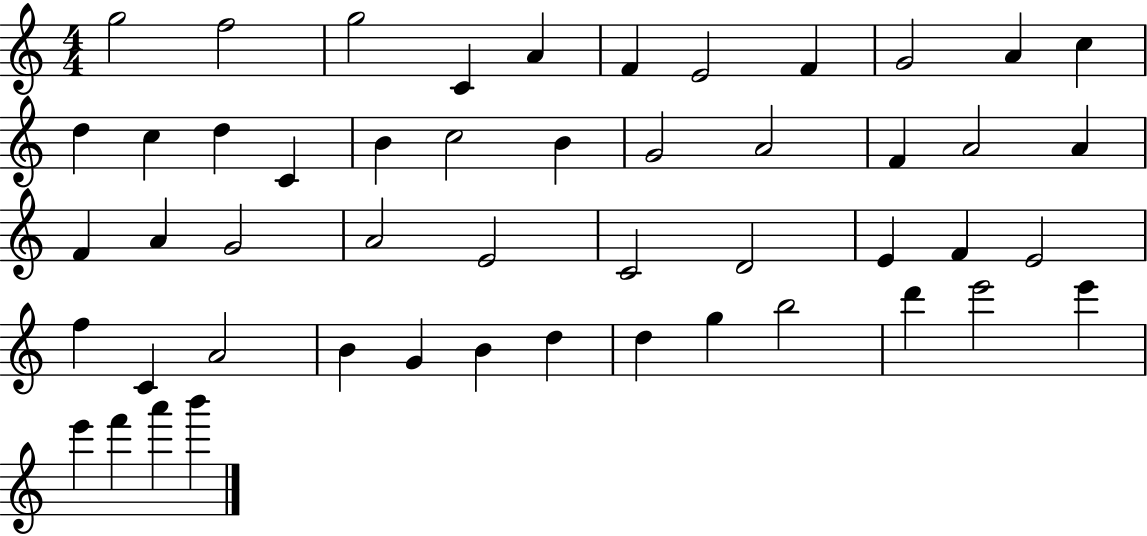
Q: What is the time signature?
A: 4/4